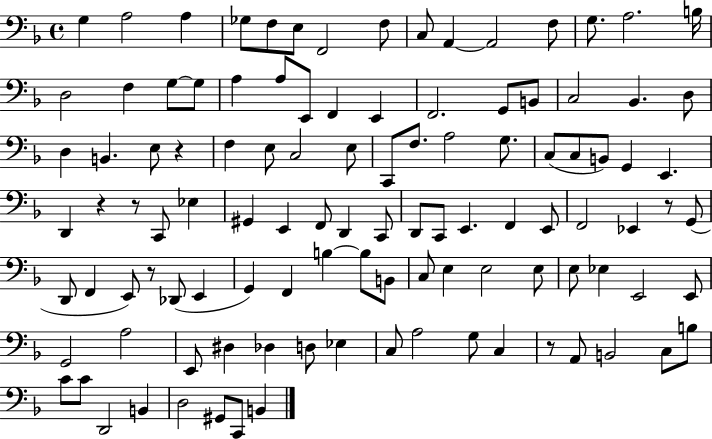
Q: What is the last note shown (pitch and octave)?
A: B2